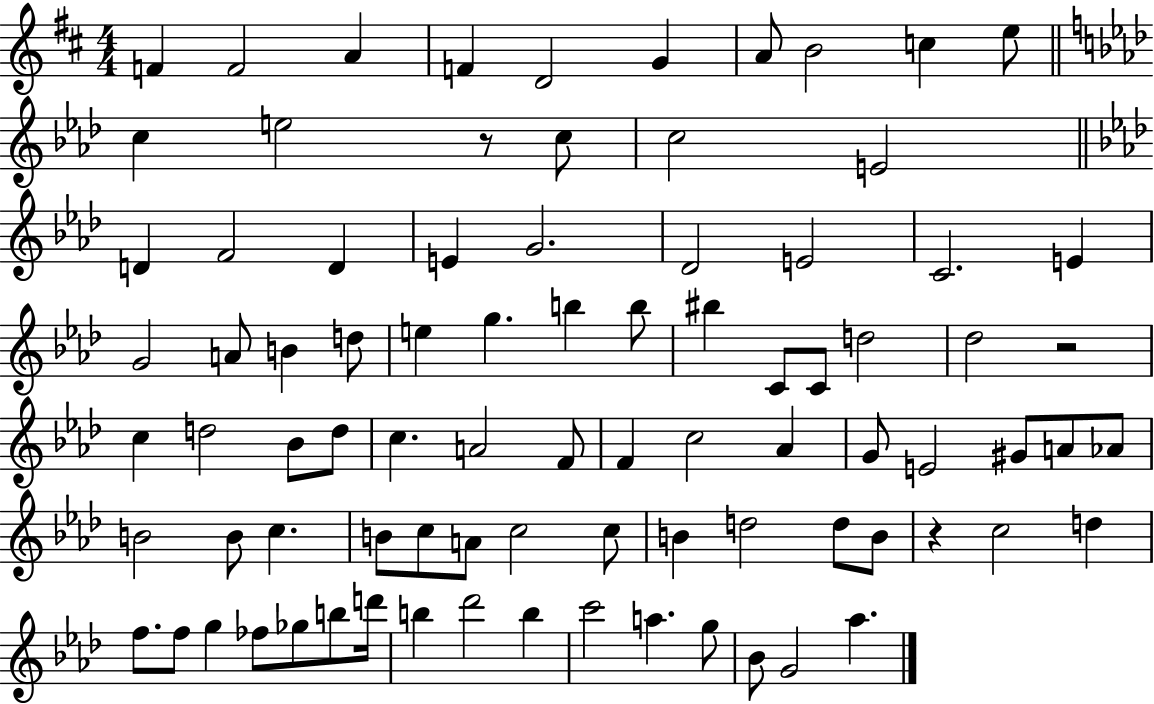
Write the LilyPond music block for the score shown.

{
  \clef treble
  \numericTimeSignature
  \time 4/4
  \key d \major
  f'4 f'2 a'4 | f'4 d'2 g'4 | a'8 b'2 c''4 e''8 | \bar "||" \break \key f \minor c''4 e''2 r8 c''8 | c''2 e'2 | \bar "||" \break \key aes \major d'4 f'2 d'4 | e'4 g'2. | des'2 e'2 | c'2. e'4 | \break g'2 a'8 b'4 d''8 | e''4 g''4. b''4 b''8 | bis''4 c'8 c'8 d''2 | des''2 r2 | \break c''4 d''2 bes'8 d''8 | c''4. a'2 f'8 | f'4 c''2 aes'4 | g'8 e'2 gis'8 a'8 aes'8 | \break b'2 b'8 c''4. | b'8 c''8 a'8 c''2 c''8 | b'4 d''2 d''8 b'8 | r4 c''2 d''4 | \break f''8. f''8 g''4 fes''8 ges''8 b''8 d'''16 | b''4 des'''2 b''4 | c'''2 a''4. g''8 | bes'8 g'2 aes''4. | \break \bar "|."
}